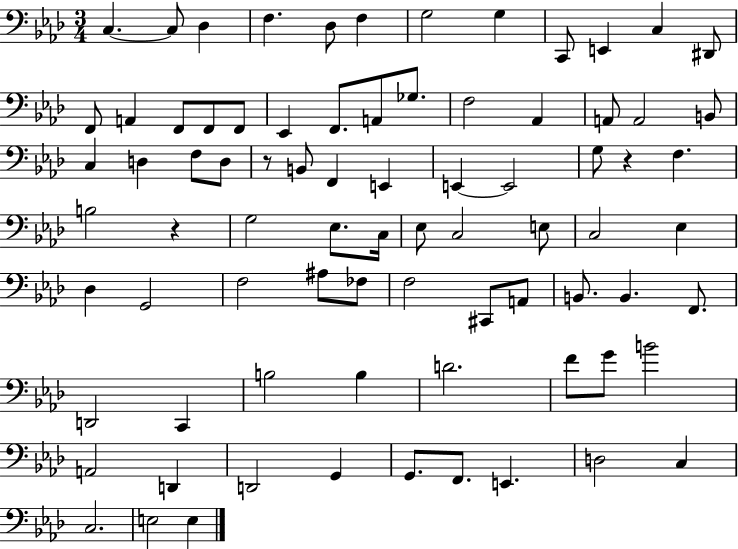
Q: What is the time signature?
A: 3/4